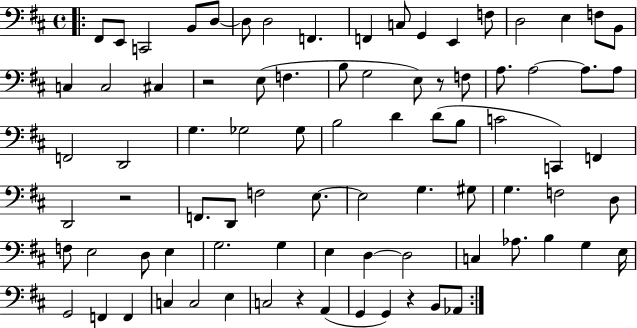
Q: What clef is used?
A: bass